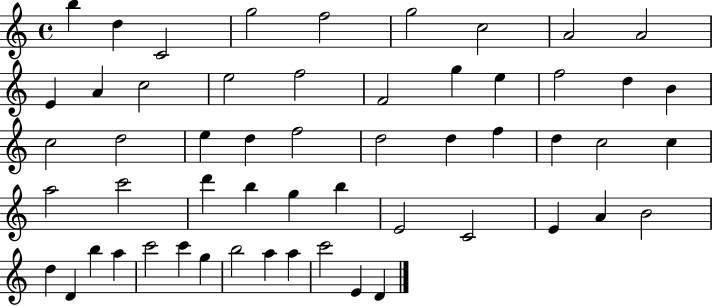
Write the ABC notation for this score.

X:1
T:
M:C
L:1/8
K:C
b2 d2 C4 | g4 f4 | g4 c4 | A4 A4 |
E2 A2 c4 | e4 f4 | F4 g2 e2 | f4 d2 B2 |
c4 d4 | e2 d2 f4 | d4 d2 f2 | d2 c4 c2 |
a4 c'4 | d'2 b2 g2 b2 | E4 C4 | E2 A2 B4 |
d2 D2 b2 a2 | c'4 c'2 g2 | b4 a2 a2 | c'4 E2 D2 |]